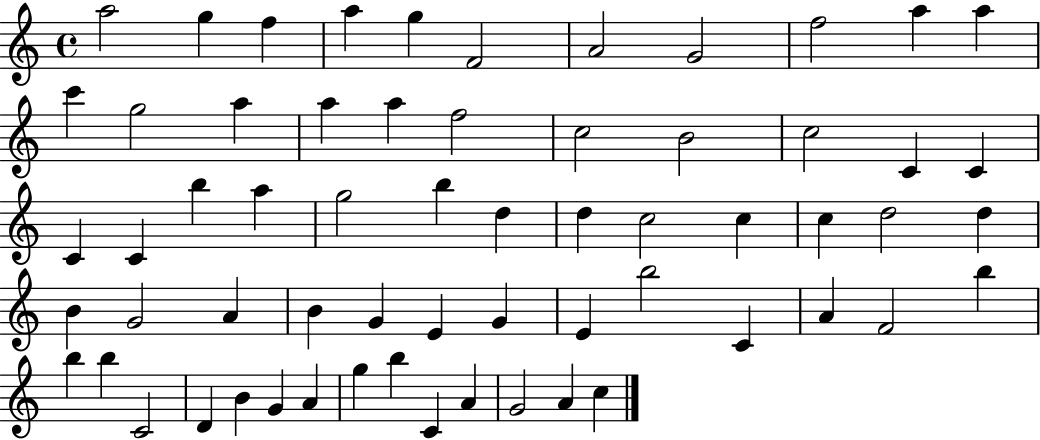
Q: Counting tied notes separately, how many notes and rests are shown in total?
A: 62